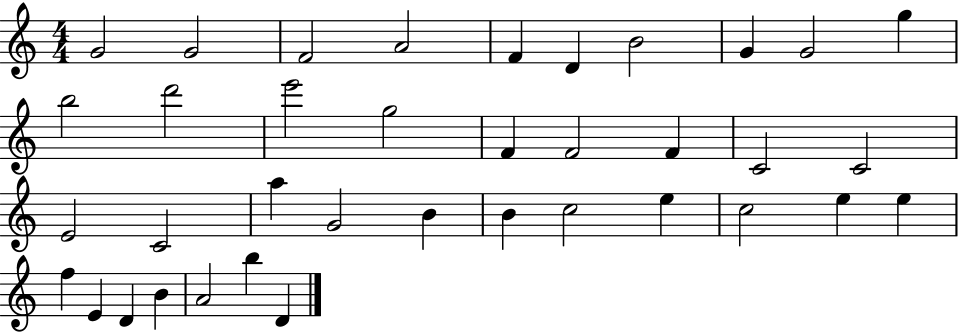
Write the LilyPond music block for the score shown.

{
  \clef treble
  \numericTimeSignature
  \time 4/4
  \key c \major
  g'2 g'2 | f'2 a'2 | f'4 d'4 b'2 | g'4 g'2 g''4 | \break b''2 d'''2 | e'''2 g''2 | f'4 f'2 f'4 | c'2 c'2 | \break e'2 c'2 | a''4 g'2 b'4 | b'4 c''2 e''4 | c''2 e''4 e''4 | \break f''4 e'4 d'4 b'4 | a'2 b''4 d'4 | \bar "|."
}